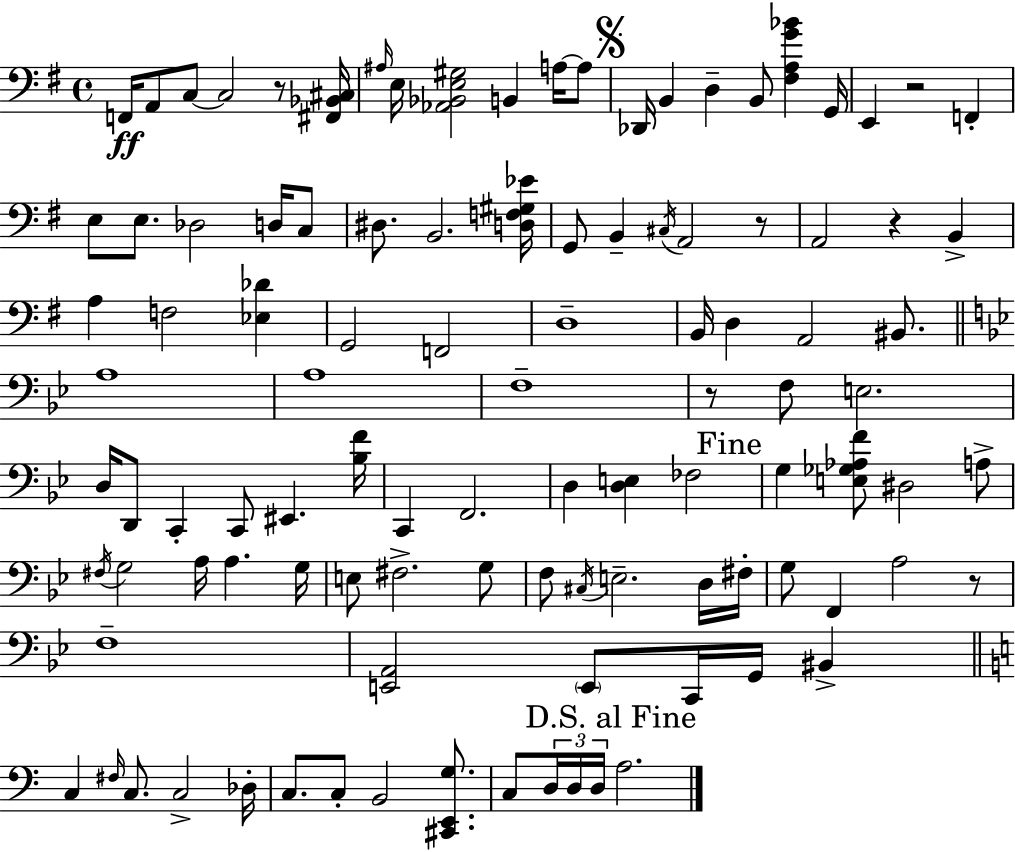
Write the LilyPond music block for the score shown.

{
  \clef bass
  \time 4/4
  \defaultTimeSignature
  \key e \minor
  f,16\ff a,8 c8~ c2 r8 <fis, bes, cis>16 | \grace { ais16 } e16 <aes, bes, e gis>2 b,4 a16~ a8 | \mark \markup { \musicglyph "scripts.segno" } des,16 b,4 d4-- b,8 <fis a g' bes'>4 g,16 | e,4 r2 f,4-. | \break e8 e8. des2 d16 c8 | dis8. b,2. <d f gis ees'>16 | g,8 b,4-- \acciaccatura { cis16 } a,2 r8 | a,2 r4 b,4-> | \break a4 f2 <ees des'>4 | g,2 f,2 | d1-- | b,16 d4 a,2 bis,8. | \break \bar "||" \break \key g \minor a1 | a1 | f1-- | r8 f8 e2. | \break d16 d,8 c,4-. c,8 eis,4. <bes f'>16 | c,4 f,2. | d4 <d e>4 fes2 | \once \override Score.RehearsalMark.break-visibility = #begin-of-line-invisible \once \override Score.RehearsalMark.self-alignment-X = #RIGHT \mark "Fine" g4 <e ges aes f'>8 dis2 a8-> | \break \acciaccatura { fis16 } g2 a16 a4. g16 | e8 fis2.-> g8 | f8 \acciaccatura { cis16 } e2.-- d16 fis16-. | g8 f,4 a2 r8 | \break f1-- | <e, a,>2 \parenthesize e,8 c,16 g,16 bis,4-> | \bar "||" \break \key c \major c4 \grace { fis16 } c8. c2-> des16-. | c8. c8-. b,2 <cis, e, g>8. | c8 \tuplet 3/2 { d16 d16 d16 } a2. | \once \override Score.RehearsalMark.break-visibility = #begin-of-line-invisible \once \override Score.RehearsalMark.self-alignment-X = #RIGHT \mark "D.S. al Fine" \bar "|."
}